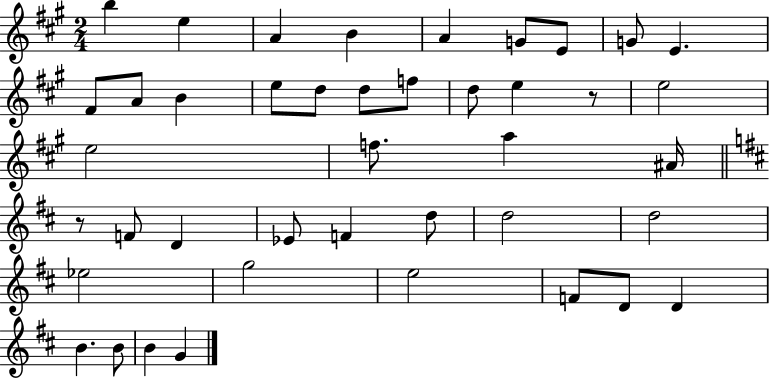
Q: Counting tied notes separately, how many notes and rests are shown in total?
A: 42